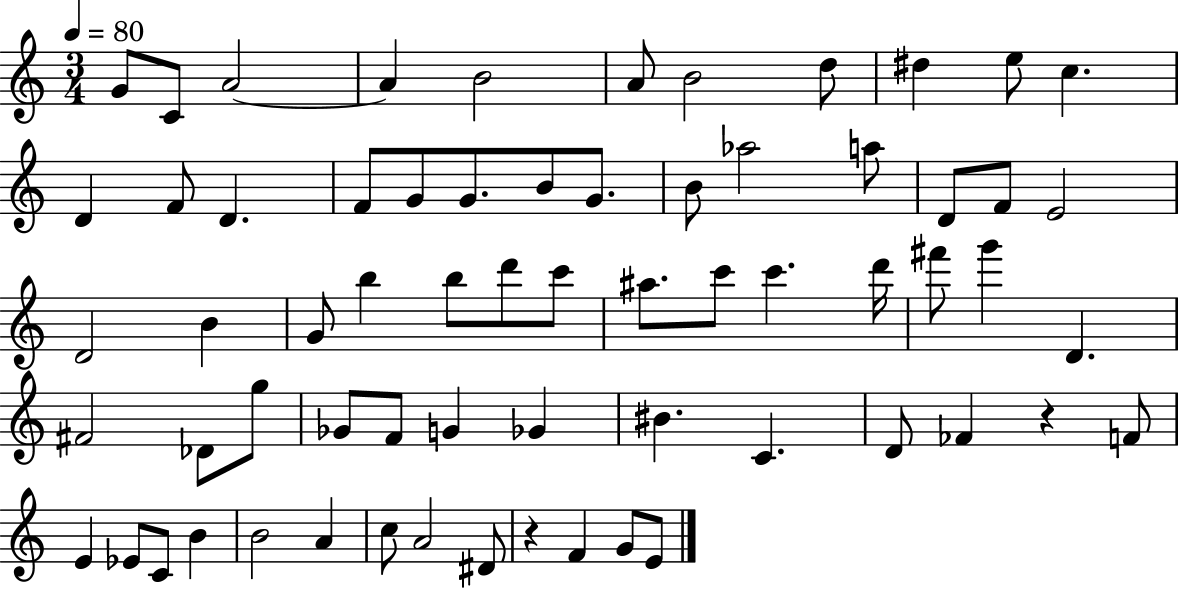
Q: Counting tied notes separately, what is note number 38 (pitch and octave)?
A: G6